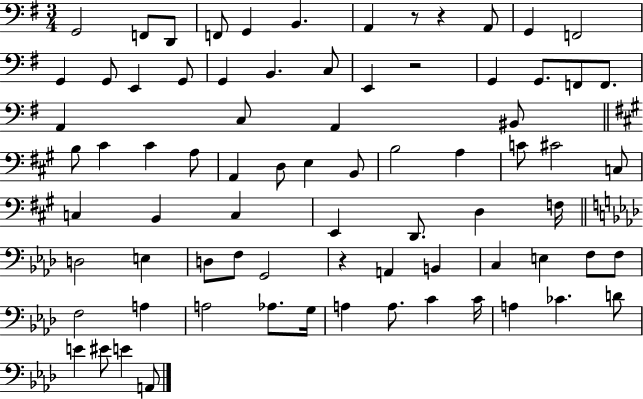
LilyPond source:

{
  \clef bass
  \numericTimeSignature
  \time 3/4
  \key g \major
  g,2 f,8 d,8 | f,8 g,4 b,4. | a,4 r8 r4 a,8 | g,4 f,2 | \break g,4 g,8 e,4 g,8 | g,4 b,4. c8 | e,4 r2 | g,4 g,8. f,8 f,8. | \break a,4 c8 a,4 bis,8 | \bar "||" \break \key a \major b8 cis'4 cis'4 a8 | a,4 d8 e4 b,8 | b2 a4 | c'8 cis'2 c8 | \break c4 b,4 c4 | e,4 d,8. d4 f16 | \bar "||" \break \key f \minor d2 e4 | d8 f8 g,2 | r4 a,4 b,4 | c4 e4 f8 f8 | \break f2 a4 | a2 aes8. g16 | a4 a8. c'4 c'16 | a4 ces'4. d'8 | \break e'4 eis'8 e'4 a,8 | \bar "|."
}